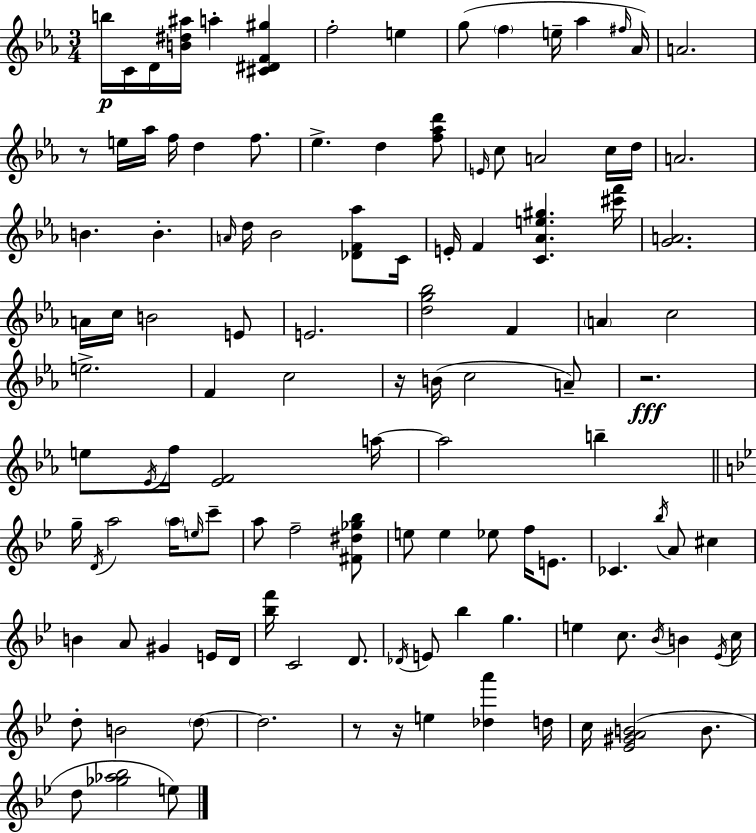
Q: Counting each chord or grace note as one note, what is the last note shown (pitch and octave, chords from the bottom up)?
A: E5